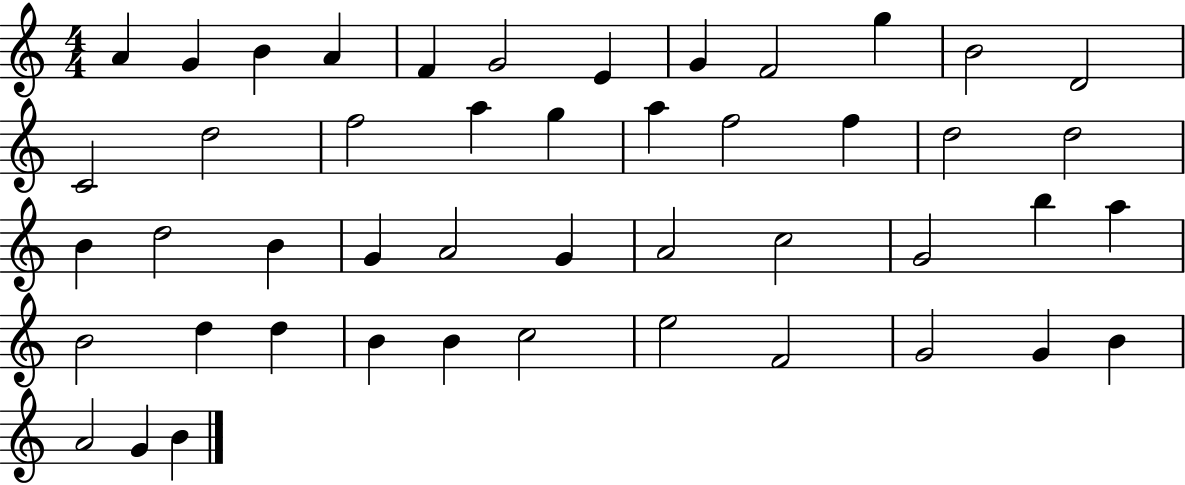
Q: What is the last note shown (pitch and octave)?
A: B4